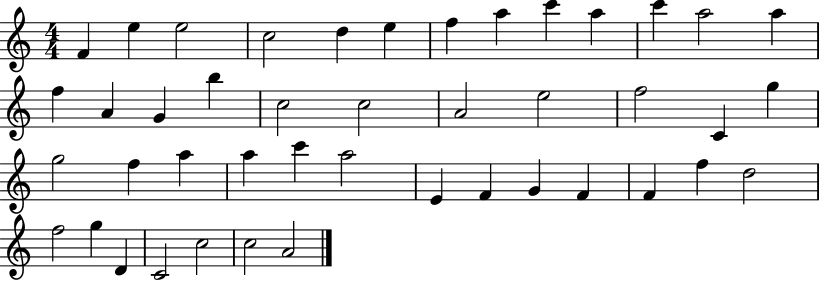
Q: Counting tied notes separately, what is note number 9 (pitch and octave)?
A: C6